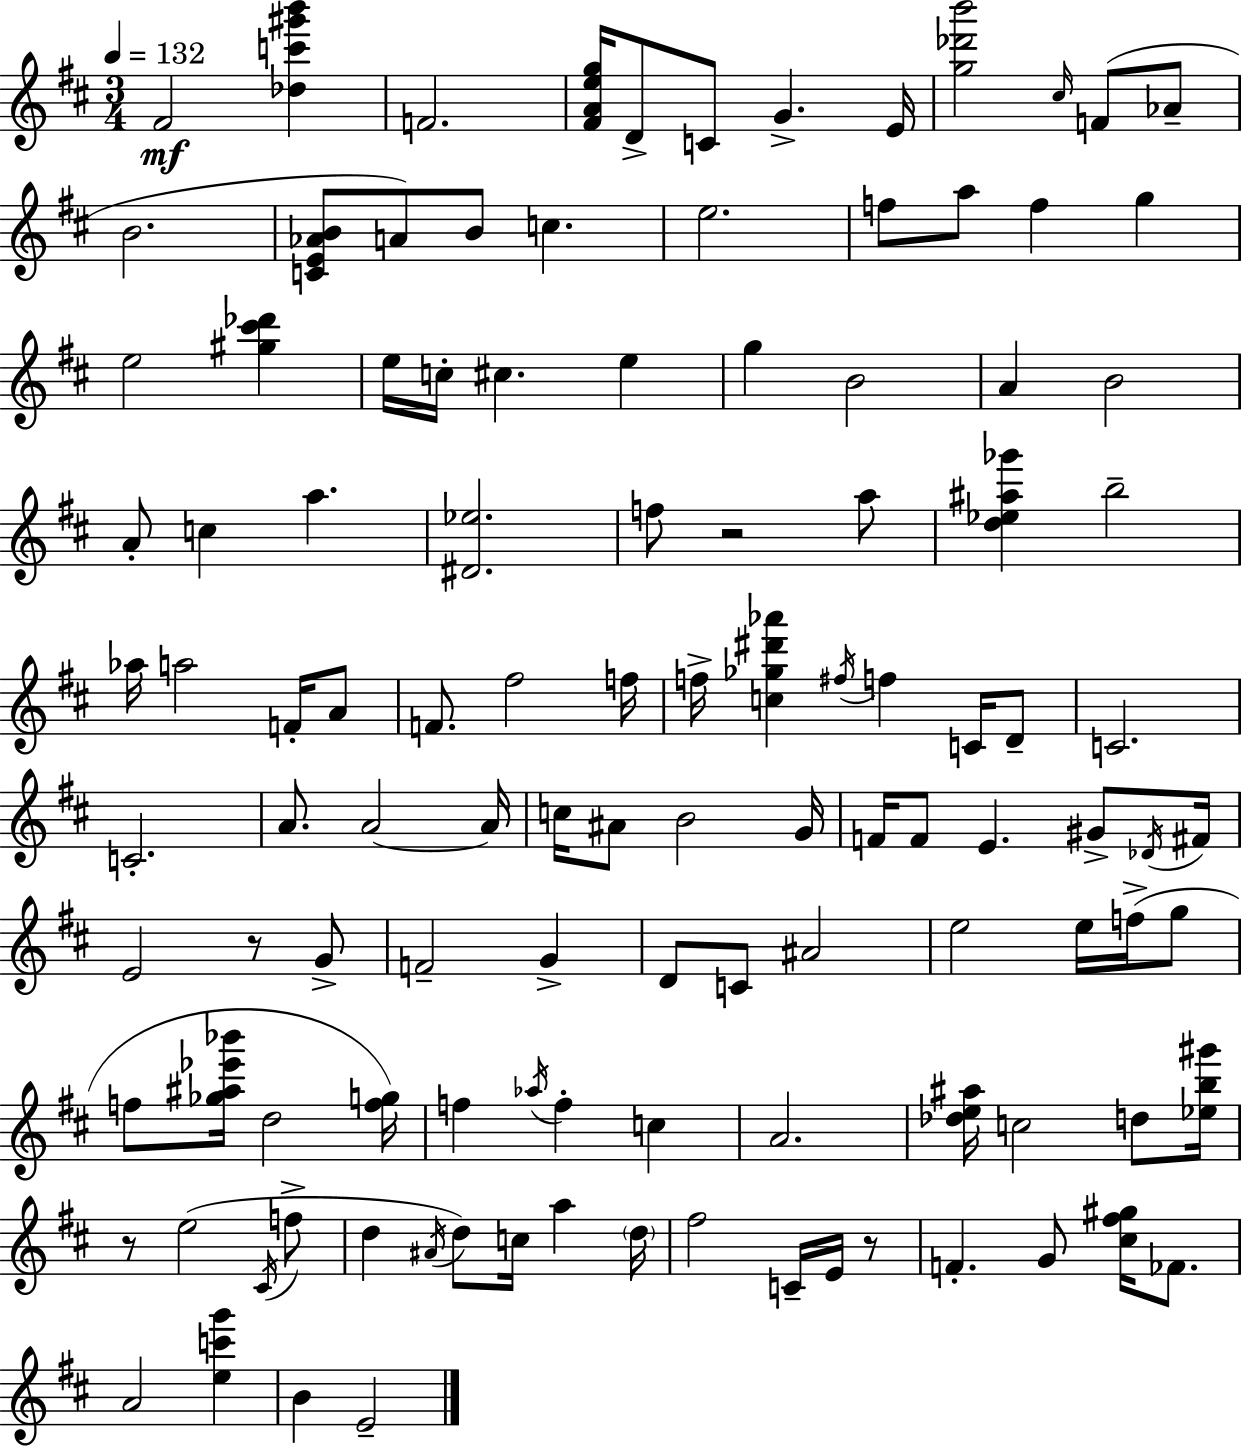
F#4/h [Db5,C6,G#6,B6]/q F4/h. [F#4,A4,E5,G5]/s D4/e C4/e G4/q. E4/s [G5,Db6,B6]/h {C#5/s} F4/e Ab4/e B4/h. [C4,E4,Ab4,B4]/e A4/e B4/e C5/q. E5/h. F5/e A5/e F5/q G5/q E5/h [G#5,C#6,Db6]/q E5/s C5/s C#5/q. E5/q G5/q B4/h A4/q B4/h A4/e C5/q A5/q. [D#4,Eb5]/h. F5/e R/h A5/e [D5,Eb5,A#5,Gb6]/q B5/h Ab5/s A5/h F4/s A4/e F4/e. F#5/h F5/s F5/s [C5,Gb5,D#6,Ab6]/q {F#5/s} F5/q C4/s D4/e C4/h. C4/h. A4/e. A4/h A4/s C5/s A#4/e B4/h G4/s F4/s F4/e E4/q. G#4/e {Db4/s} F#4/s E4/h R/e G4/e F4/h G4/q D4/e C4/e A#4/h E5/h E5/s F5/s G5/e F5/e [Gb5,A#5,Eb6,Bb6]/s D5/h [F5,G5]/s F5/q {Ab5/s} F5/q C5/q A4/h. [Db5,E5,A#5]/s C5/h D5/e [Eb5,B5,G#6]/s R/e E5/h {C#4/s} F5/e D5/q {A#4/s} D5/e C5/s A5/q D5/s F#5/h C4/s E4/s R/e F4/q. G4/e [C#5,F#5,G#5]/s Fb4/e. A4/h [E5,C6,G6]/q B4/q E4/h